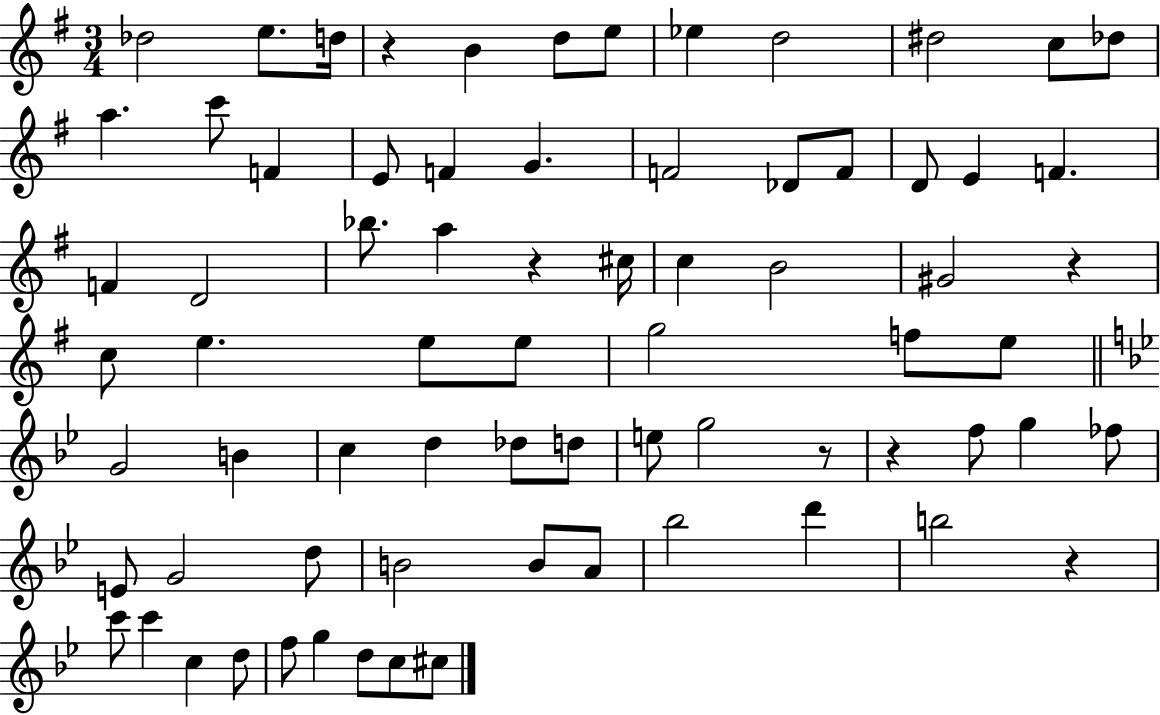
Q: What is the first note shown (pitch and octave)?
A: Db5